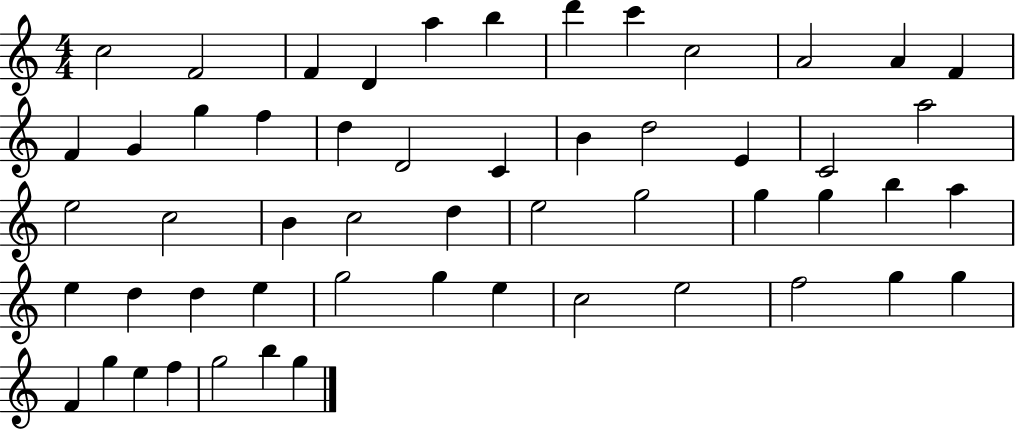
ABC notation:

X:1
T:
M:4/4
L:1/8
K:C
c4 F4 | F2 D2 a2 b2 | d'2 c'2 c4 | A4 A2 F2 |
F2 G2 g2 f2 | d2 D4 C2 | B2 d4 E2 | C4 a4 |
e4 c4 | B2 c4 d2 | e4 g4 | g2 g2 b2 a2 |
e2 d2 d2 e2 | g4 g2 e2 | c4 e4 | f4 g2 g2 |
F2 g2 e2 f2 | g4 b2 g2 |]